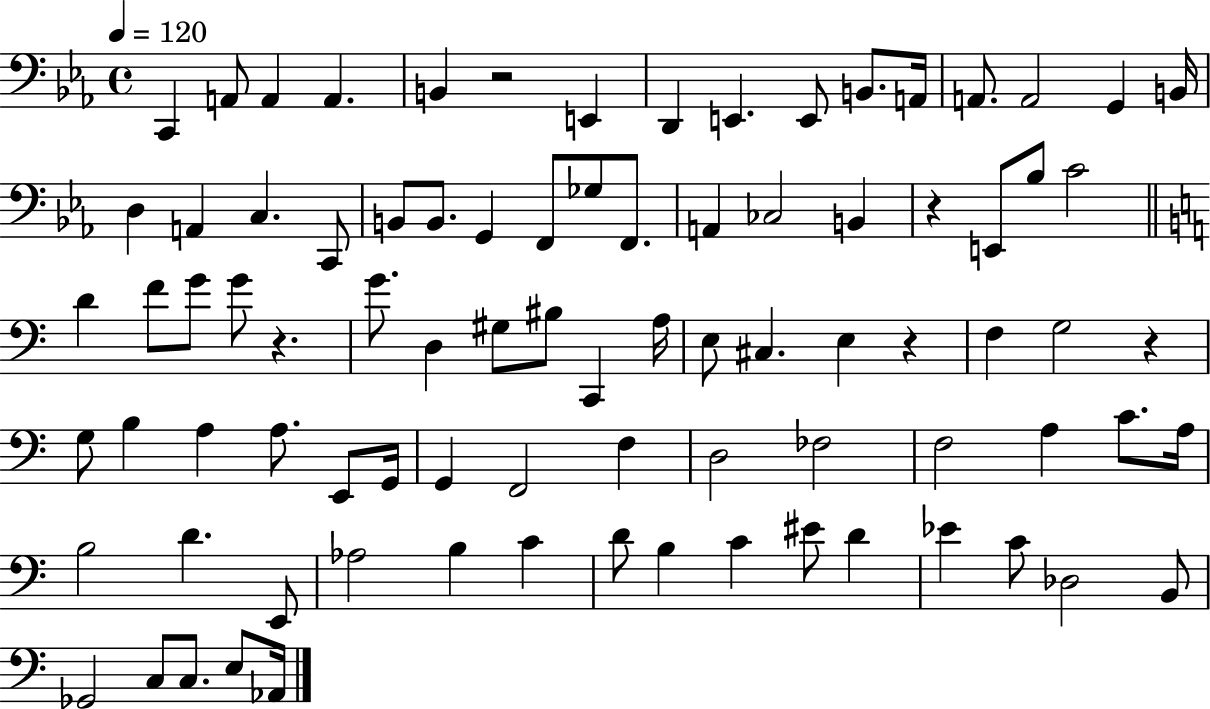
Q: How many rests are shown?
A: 5